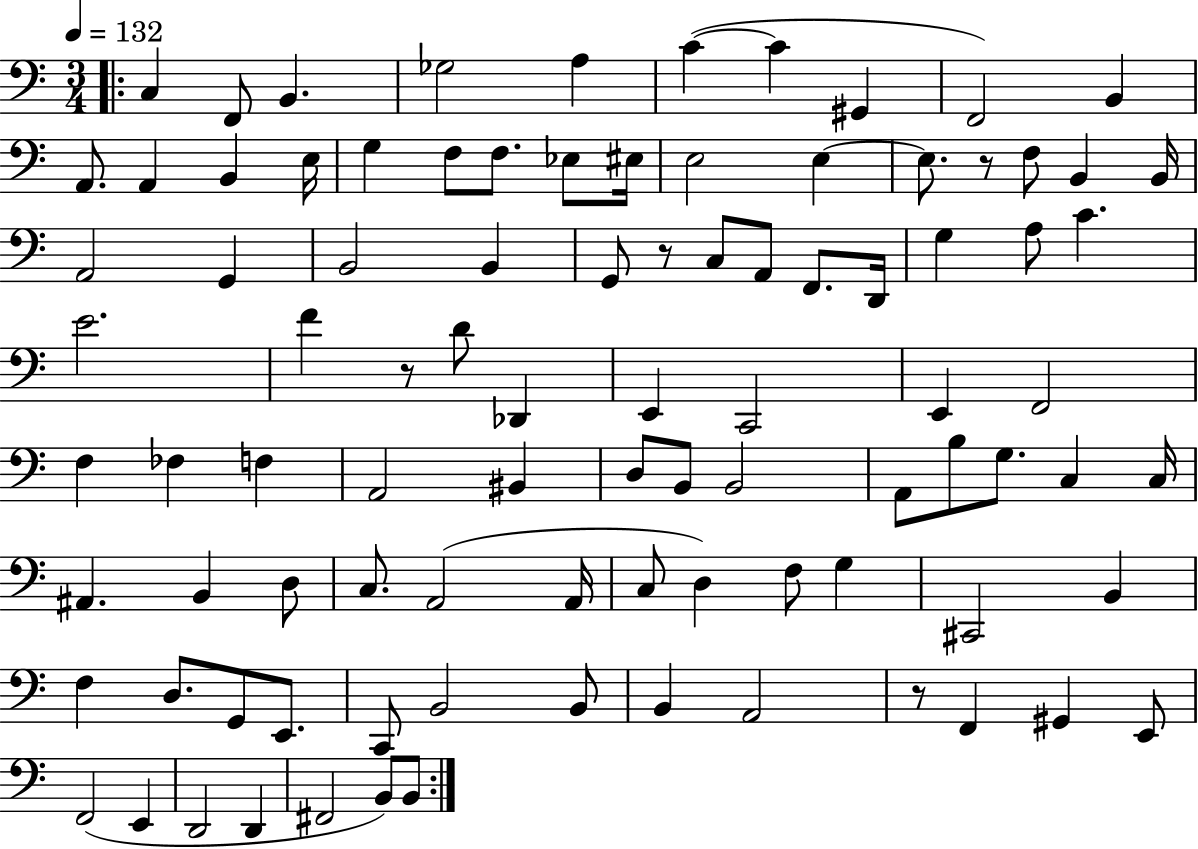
X:1
T:
M:3/4
L:1/8
Q:1/4=132
K:C clef=bass
|: C,2 F,, B,,3 | _G,4 A,2 | (C2- C2 ^G,,2 | F,,4) B,,2 |
A,,3/2 A,,2 B,,2 E,/2 | G,2 F, F,3/2 _E, ^E,/2 | E,4 E,2- | E,3/2 z F, B,,2 B,,/2 |
A,,4 G,,2 | B,,4 B,,2 | G,, z C, A,, F,,3/2 D,,/2 | G,2 A, C3 |
E6 | F2 z D _D,,2 | E,,2 C,,4 | E,,2 F,,4 |
F,2 _F,2 =F,2 | A,,4 ^B,,2 | D, B,, B,,4 | A,, B, G,3/2 C,2 C,/2 |
^A,,3 B,,2 D, | C,3/2 (A,,4 A,,/2 | C, D,2) F, G,2 | ^C,,4 B,,2 |
F,2 D,3/2 G,, E,,3/2 | C,, B,,4 B,, | B,,2 A,,4 | z F,,2 ^G,,2 E,, |
(F,,4 E,,2 | D,,4 D,,2 | ^F,,4 B,,) B,, :|